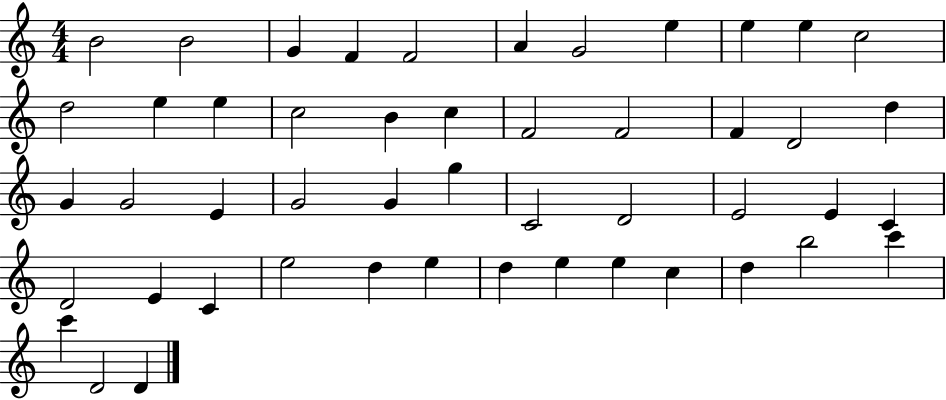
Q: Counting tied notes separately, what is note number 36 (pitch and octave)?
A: C4